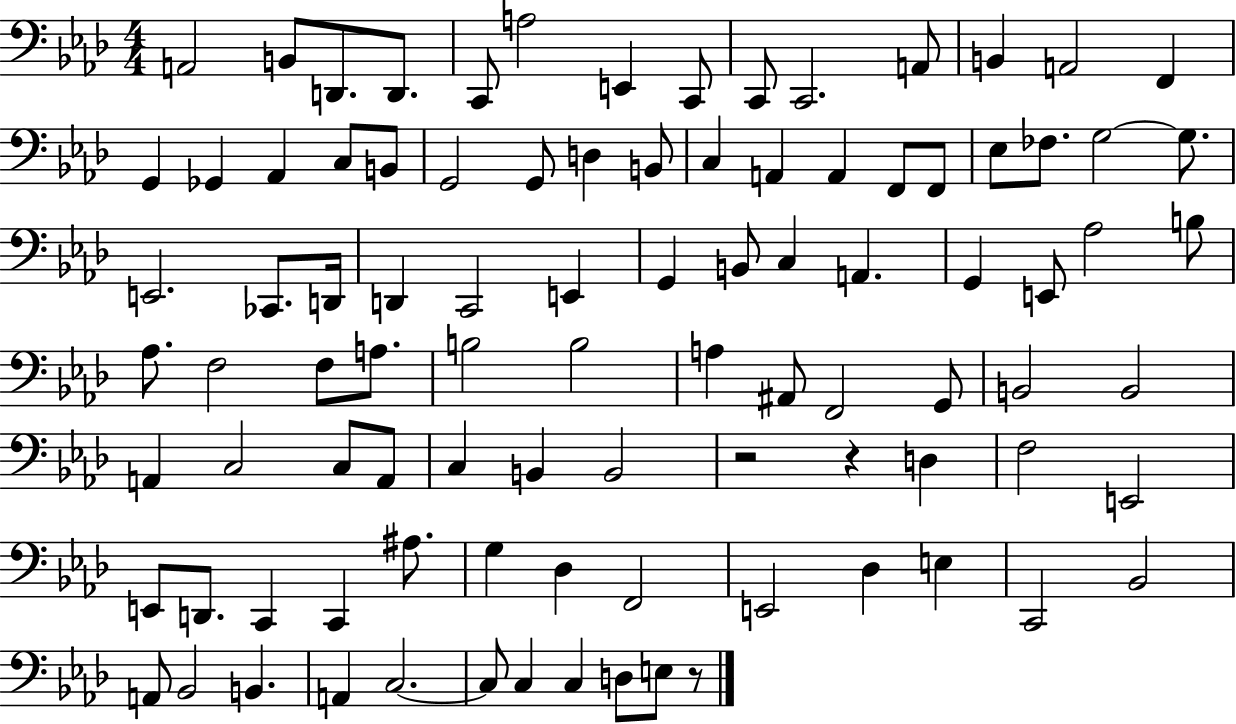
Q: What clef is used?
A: bass